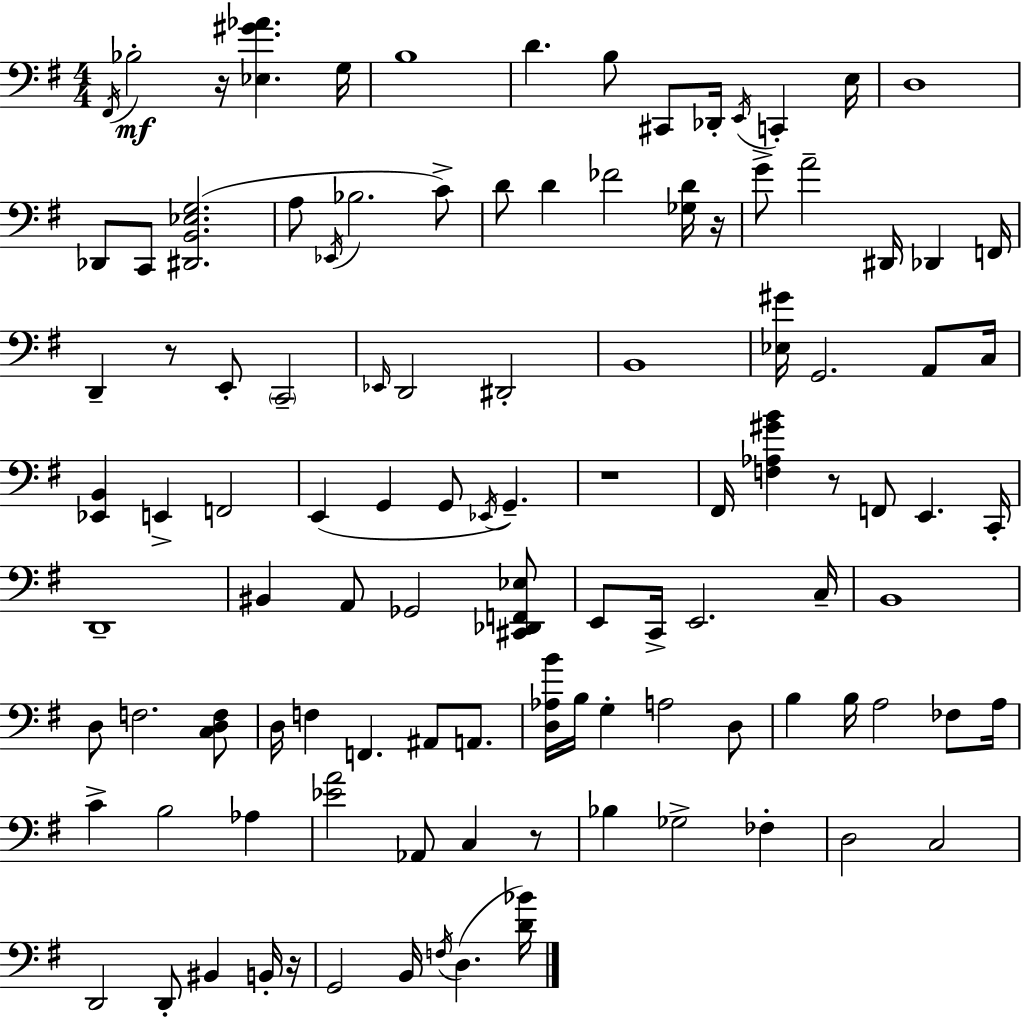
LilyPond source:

{
  \clef bass
  \numericTimeSignature
  \time 4/4
  \key g \major
  \acciaccatura { fis,16 }\mf bes2-. r16 <ees gis' aes'>4. g16 | b1 | d'4. b8 cis,8 des,16-. \acciaccatura { e,16 } c,4-. e16 | d1 | \break des,8 c,8 <dis, b, ees g>2.( | a8 \acciaccatura { ees,16 } bes2. c'8->) | d'8 d'4 fes'2 <ges d'>16 r16 | g'8-> a'2-- dis,16 des,4 f,16 | \break d,4-- r8 e,8-. \parenthesize c,2-- | \grace { ees,16 } d,2 dis,2-. | b,1 | <ees gis'>16 g,2. a,8 c16 | \break <ees, b,>4 e,4-> f,2 | e,4( g,4 g,8 \acciaccatura { ees,16 }) g,4.-- | r1 | fis,16 <f aes gis' b'>4 r8 f,8 e,4. c,16-. | \break d,1-- | bis,4 a,8 ges,2 <cis, des, f, ees>8 | e,8 c,16-> e,2. c16-- | b,1 | \break d8 f2. <c d f>8 | d16 f4 f,4. ais,8 a,8. | <d aes b'>16 b16 g4-. a2 d8 | b4 b16 a2 fes8 a16 | \break c'4-> b2 aes4 | <ees' a'>2 aes,8 c4 r8 | bes4 ges2-> fes4-. | d2 c2 | \break d,2 d,8-. bis,4 b,16-. r16 | g,2 b,16 \acciaccatura { f16 }( d4. <d' bes'>16) | \bar "|."
}